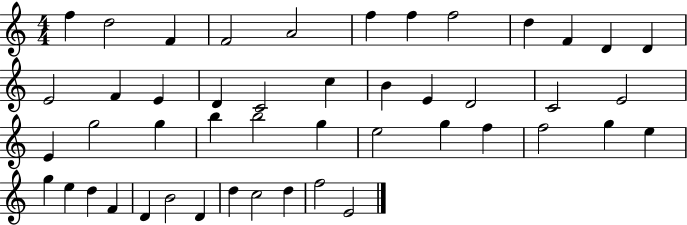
F5/q D5/h F4/q F4/h A4/h F5/q F5/q F5/h D5/q F4/q D4/q D4/q E4/h F4/q E4/q D4/q C4/h C5/q B4/q E4/q D4/h C4/h E4/h E4/q G5/h G5/q B5/q B5/h G5/q E5/h G5/q F5/q F5/h G5/q E5/q G5/q E5/q D5/q F4/q D4/q B4/h D4/q D5/q C5/h D5/q F5/h E4/h